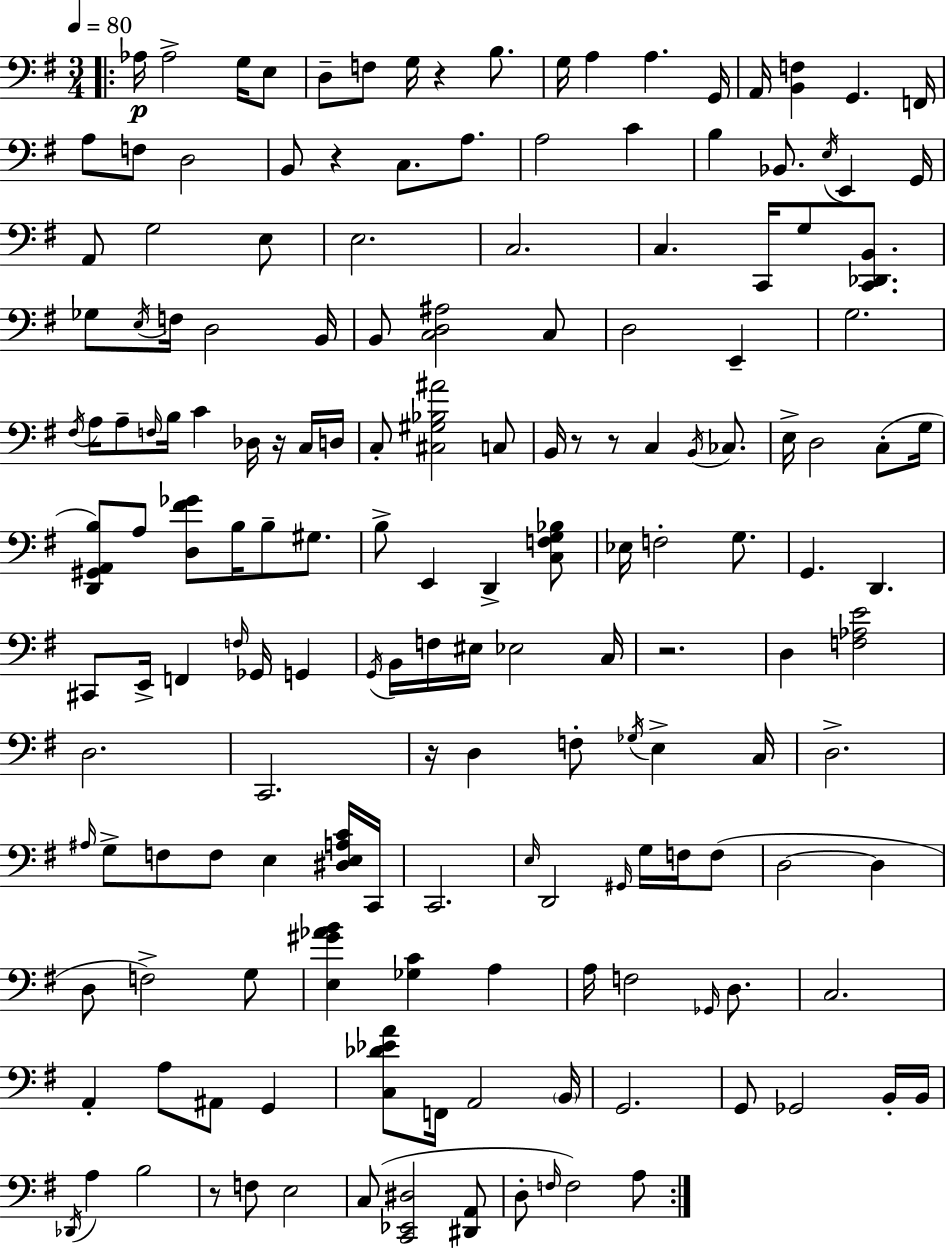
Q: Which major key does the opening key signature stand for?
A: G major